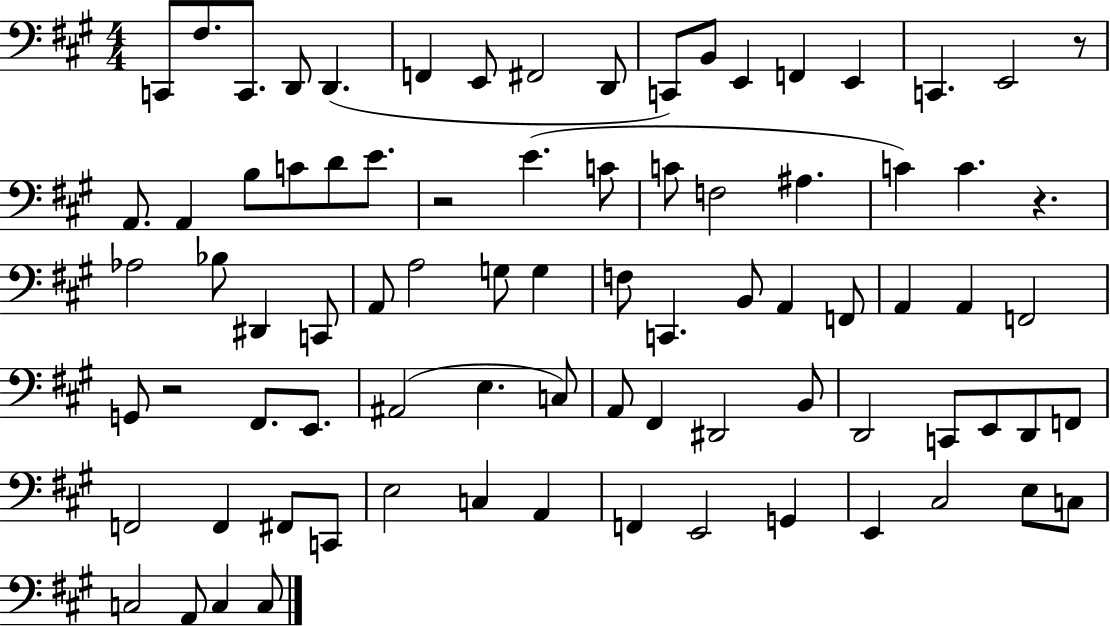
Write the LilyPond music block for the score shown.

{
  \clef bass
  \numericTimeSignature
  \time 4/4
  \key a \major
  c,8 fis8. c,8. d,8 d,4.( | f,4 e,8 fis,2 d,8 | c,8) b,8 e,4 f,4 e,4 | c,4. e,2 r8 | \break a,8. a,4 b8 c'8 d'8 e'8. | r2 e'4.( c'8 | c'8 f2 ais4. | c'4) c'4. r4. | \break aes2 bes8 dis,4 c,8 | a,8 a2 g8 g4 | f8 c,4. b,8 a,4 f,8 | a,4 a,4 f,2 | \break g,8 r2 fis,8. e,8. | ais,2( e4. c8) | a,8 fis,4 dis,2 b,8 | d,2 c,8 e,8 d,8 f,8 | \break f,2 f,4 fis,8 c,8 | e2 c4 a,4 | f,4 e,2 g,4 | e,4 cis2 e8 c8 | \break c2 a,8 c4 c8 | \bar "|."
}